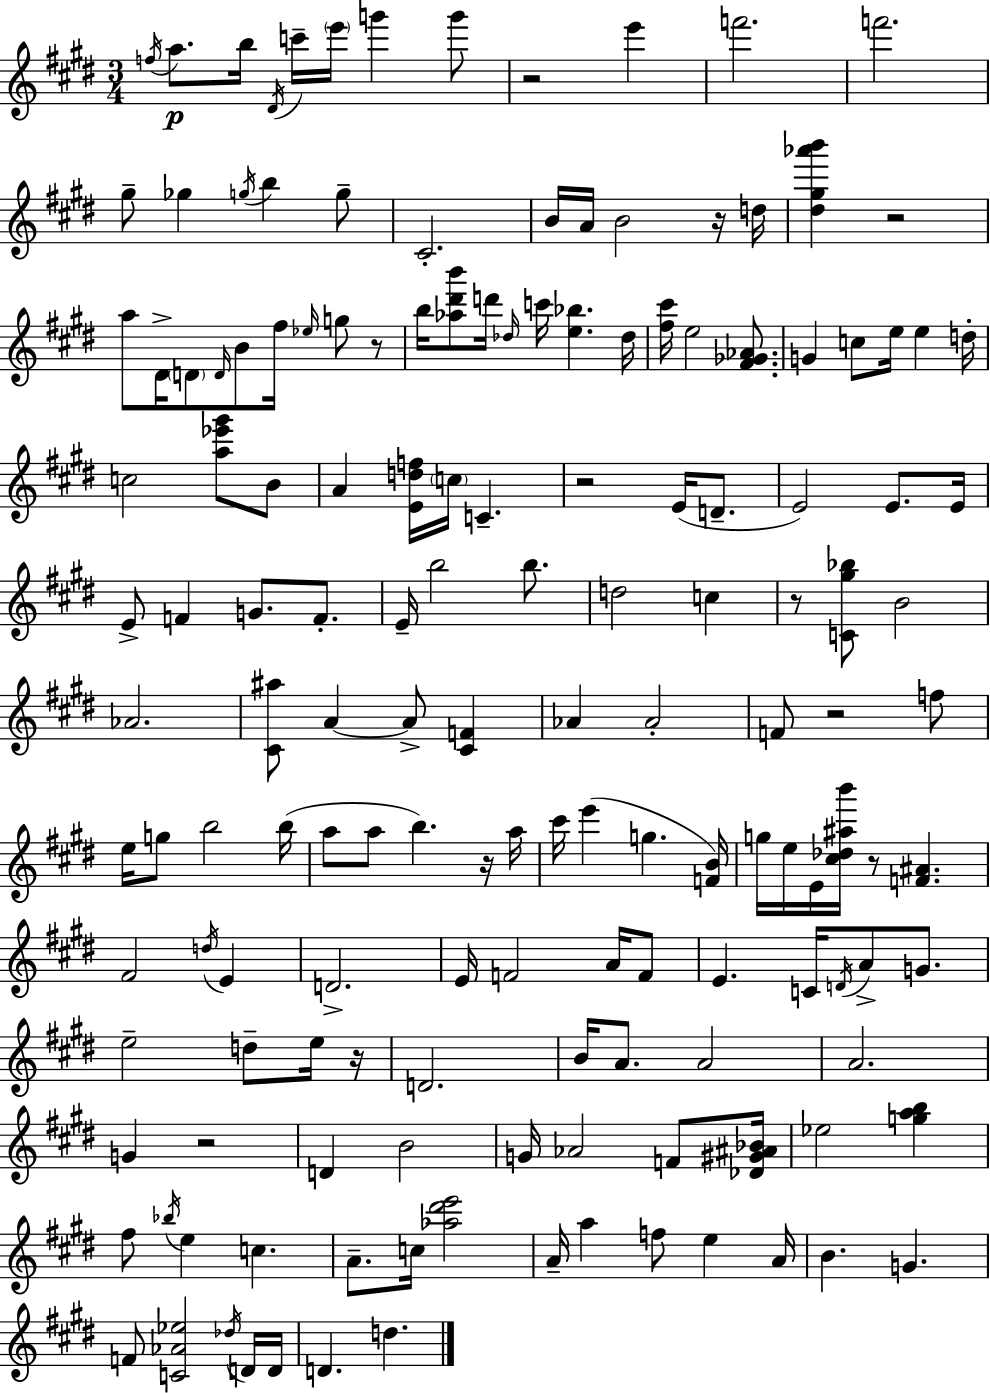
X:1
T:
M:3/4
L:1/8
K:E
{/=f/2} !p!a3/2 b/2 {/D/2} !tenuto!=c'/2 e'/2 =g'2 =g' | z4 e'2 | =f'6 | =f'6 |
!tenuto!g _g2 {/=g/2} b2 !tenuto!=g | .C6 | B/2 A/2 B4 z/2 =d/2 | [dg_a'b']2 z4 |
a !accent!D/2 =D {=D/2} B f/2 {_e/2} =g z | b/2 [_ad'b'] =d'/2 {_d/2} =c'/2 [e_b]3 _d/2 | [fc']/2 e4 [F_G_A]3/2 | =G2 =c e/2 e2 .=d/2 |
=c4 [a_e'g'] B | A2 [E=d=f]/2 =c/2 !tenuto!=C3 | z4 (E/2 !tenuto!=D3/2 | E4) E3/2 E/2 |
!accent!E =F2 =G3/2 .=F3/2 | !tenuto!E/2 b4 b3/2 | =d4 =c2 | z [=Cg_b] =B4 |
_A6 | [C^a] =A2- !accent!=A [C=F]2 | _A2 ._A4 | =F z4 =f |
e/2 =g b4 (b/2 | a a b3) z/2 a/2 | c'/2 (e'2 =g3 [=FB]/2) | =g/2 e/2 E/2 [c_d^ab']/2 z [=F^A]3 |
F4 {/=d/2} E2 | !accent!=D6 | E/2 =F4 A/2 =F | E3 =C/2 {/=D/2} !accent!A =G3/2 |
!tenuto!e4 !tenuto!=d e/2 z/2 | =D6 | B/2 A3/2 A4 | A6 |
=G2 z4 | =D2 B4 | =G/2 _A4 =F [_D^G^A_B]/2 | _e4 [=gab]2 |
f {/_b/2} e2 =c3 | !tenuto!A3/2 =c/2 [_ad'e']4 | !tenuto!A/2 a2 =f e2 A/2 | B3 =G3 |
=F [=C_A_e]4 {/_d/2} =D/2 =D/2 | =D3 =d3 |]